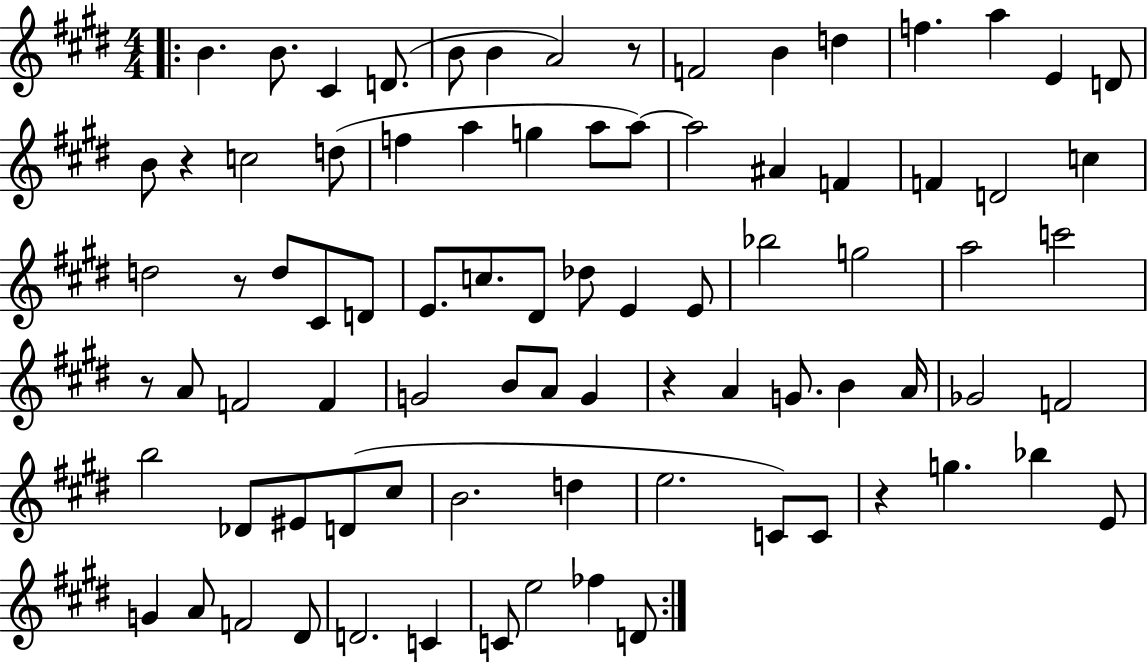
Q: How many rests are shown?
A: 6